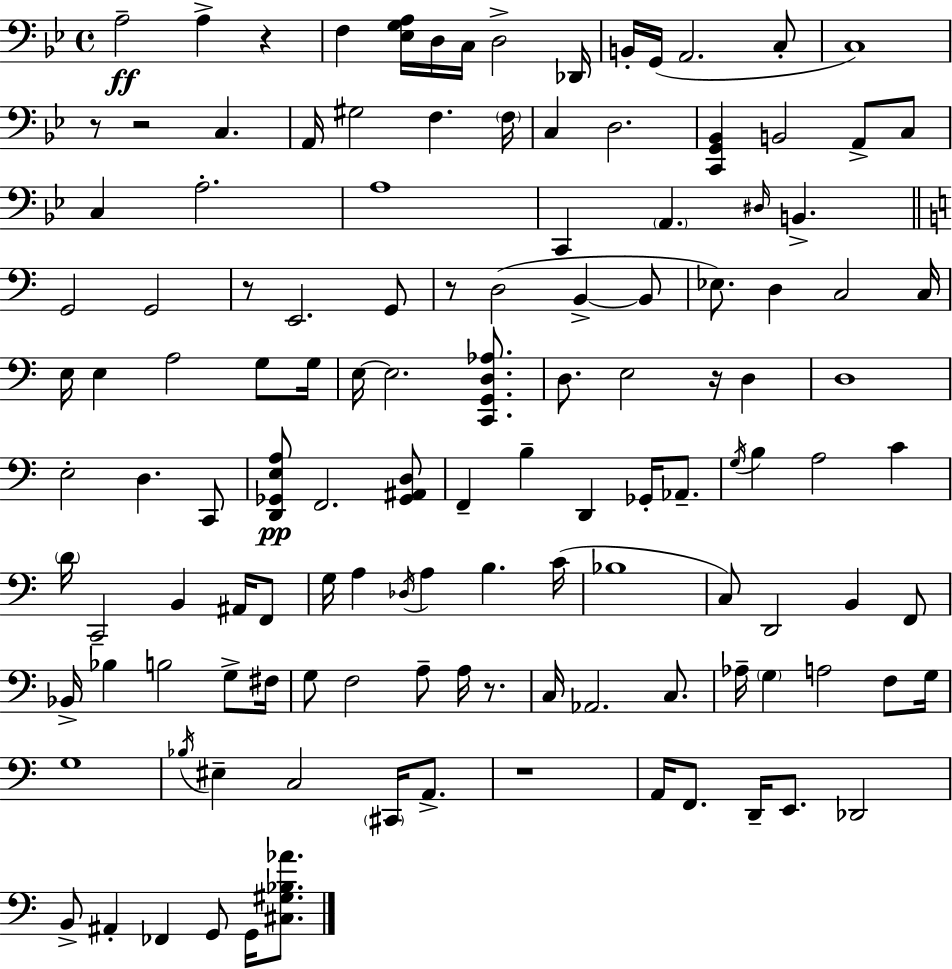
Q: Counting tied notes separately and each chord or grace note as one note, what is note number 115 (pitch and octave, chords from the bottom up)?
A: A#2